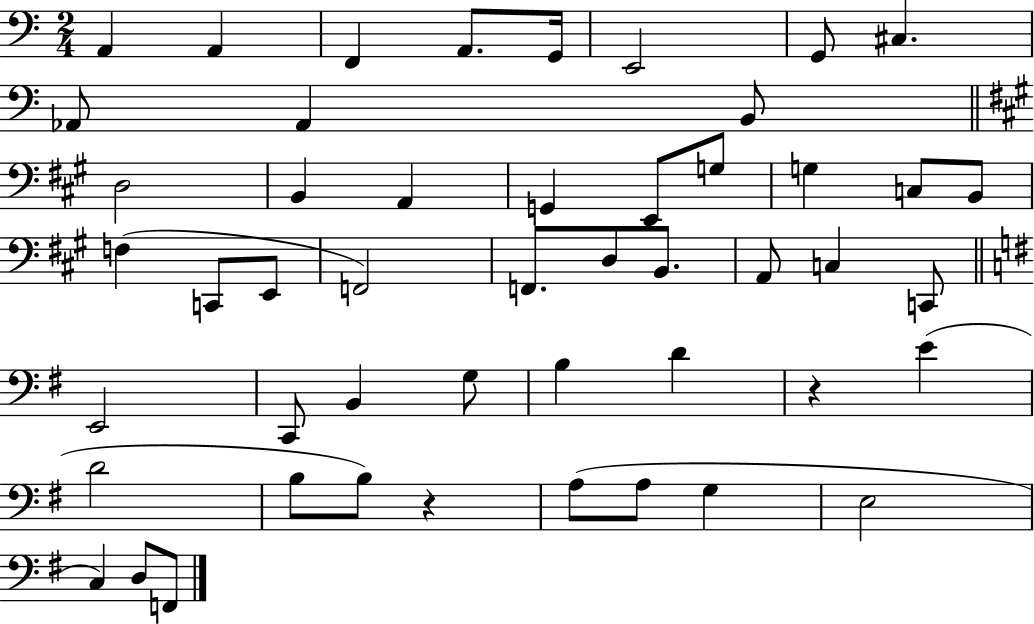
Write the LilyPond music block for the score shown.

{
  \clef bass
  \numericTimeSignature
  \time 2/4
  \key c \major
  a,4 a,4 | f,4 a,8. g,16 | e,2 | g,8 cis4. | \break aes,8 aes,4 b,8 | \bar "||" \break \key a \major d2 | b,4 a,4 | g,4 e,8 g8 | g4 c8 b,8 | \break f4( c,8 e,8 | f,2) | f,8. d8 b,8. | a,8 c4 c,8 | \break \bar "||" \break \key e \minor e,2 | c,8 b,4 g8 | b4 d'4 | r4 e'4( | \break d'2 | b8 b8) r4 | a8( a8 g4 | e2 | \break c4) d8 f,8 | \bar "|."
}